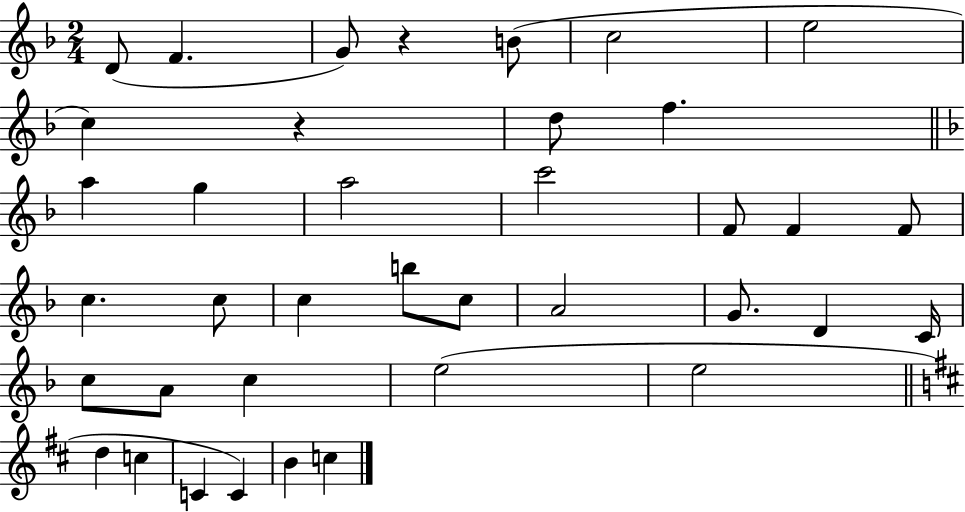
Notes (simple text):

D4/e F4/q. G4/e R/q B4/e C5/h E5/h C5/q R/q D5/e F5/q. A5/q G5/q A5/h C6/h F4/e F4/q F4/e C5/q. C5/e C5/q B5/e C5/e A4/h G4/e. D4/q C4/s C5/e A4/e C5/q E5/h E5/h D5/q C5/q C4/q C4/q B4/q C5/q